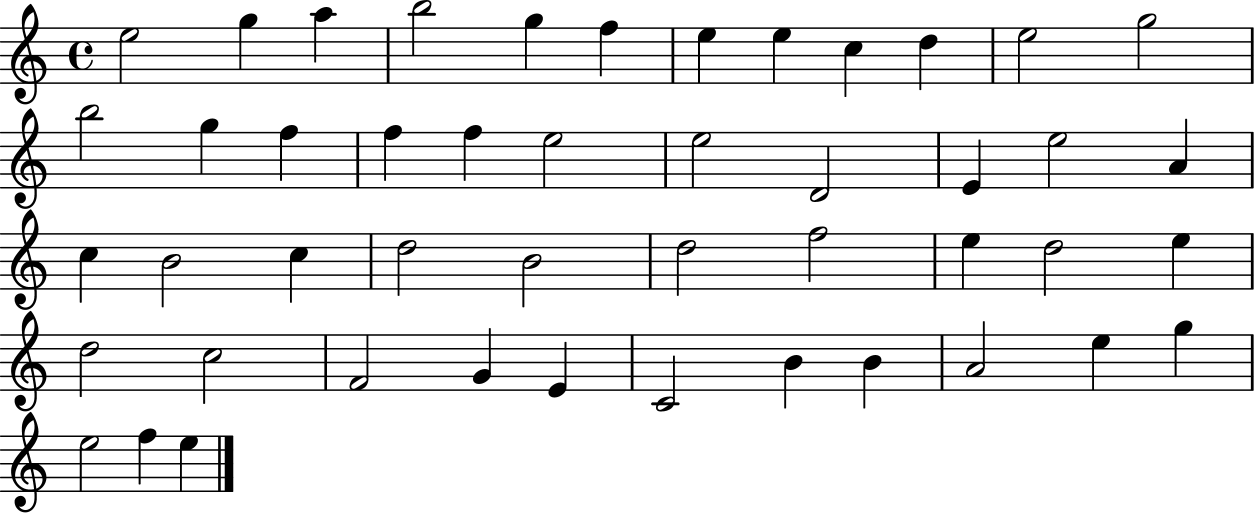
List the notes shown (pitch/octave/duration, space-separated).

E5/h G5/q A5/q B5/h G5/q F5/q E5/q E5/q C5/q D5/q E5/h G5/h B5/h G5/q F5/q F5/q F5/q E5/h E5/h D4/h E4/q E5/h A4/q C5/q B4/h C5/q D5/h B4/h D5/h F5/h E5/q D5/h E5/q D5/h C5/h F4/h G4/q E4/q C4/h B4/q B4/q A4/h E5/q G5/q E5/h F5/q E5/q